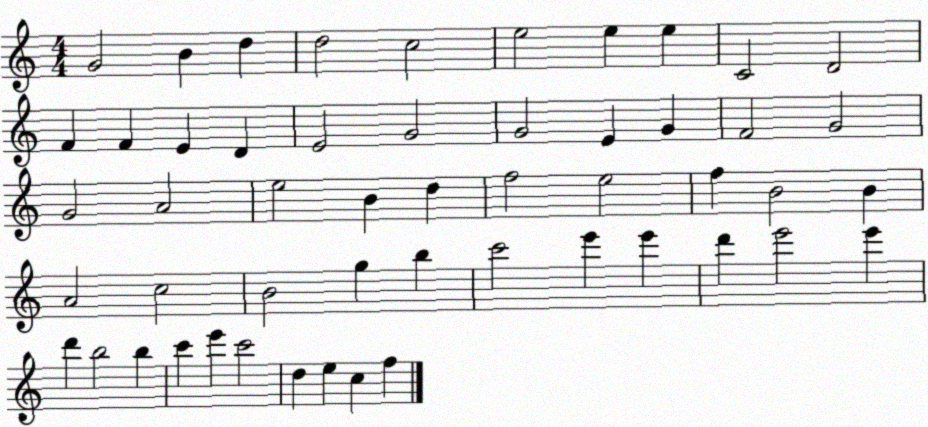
X:1
T:
M:4/4
L:1/8
K:C
G4 B2 d2 | d4 c4 | e4 e2 e2 | C4 D4 |
F2 F2 E2 D2 | E4 G4 | G4 E2 G2 | F4 G4 |
G4 A4 | e4 B2 d2 | f4 e4 | f2 B4 B2 |
A4 c4 | B4 g2 b2 | c'4 e'2 e'2 | d'2 e'4 e'2 |
d'2 b4 b2 | c'2 e'2 c'4 | d2 e2 c2 f2 |]